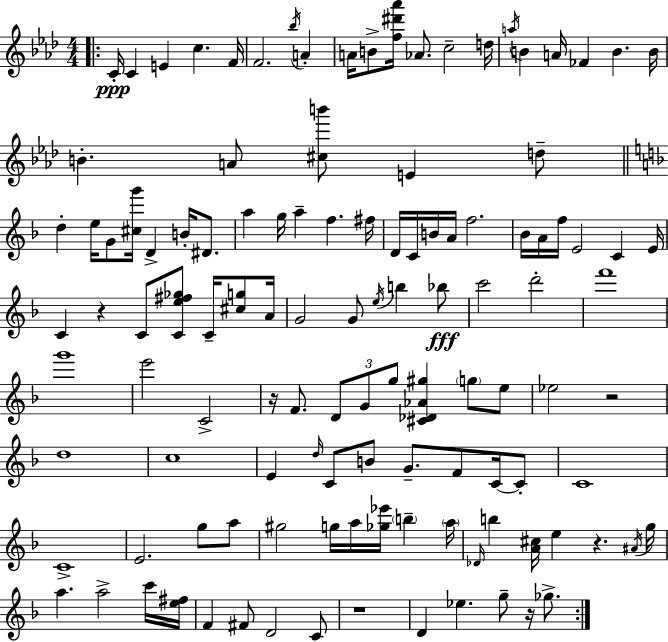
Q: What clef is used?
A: treble